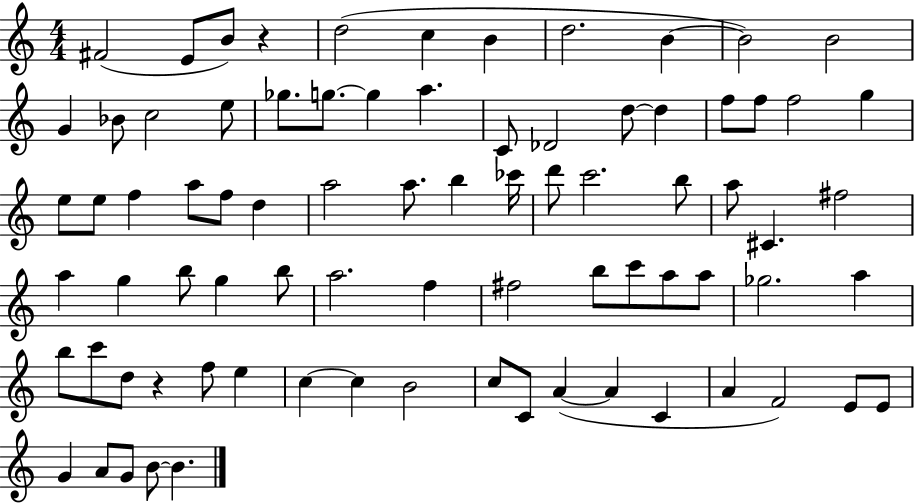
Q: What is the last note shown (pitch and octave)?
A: B4